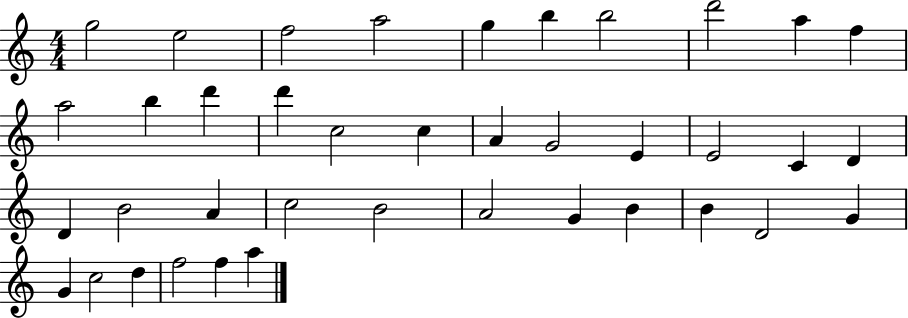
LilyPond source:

{
  \clef treble
  \numericTimeSignature
  \time 4/4
  \key c \major
  g''2 e''2 | f''2 a''2 | g''4 b''4 b''2 | d'''2 a''4 f''4 | \break a''2 b''4 d'''4 | d'''4 c''2 c''4 | a'4 g'2 e'4 | e'2 c'4 d'4 | \break d'4 b'2 a'4 | c''2 b'2 | a'2 g'4 b'4 | b'4 d'2 g'4 | \break g'4 c''2 d''4 | f''2 f''4 a''4 | \bar "|."
}